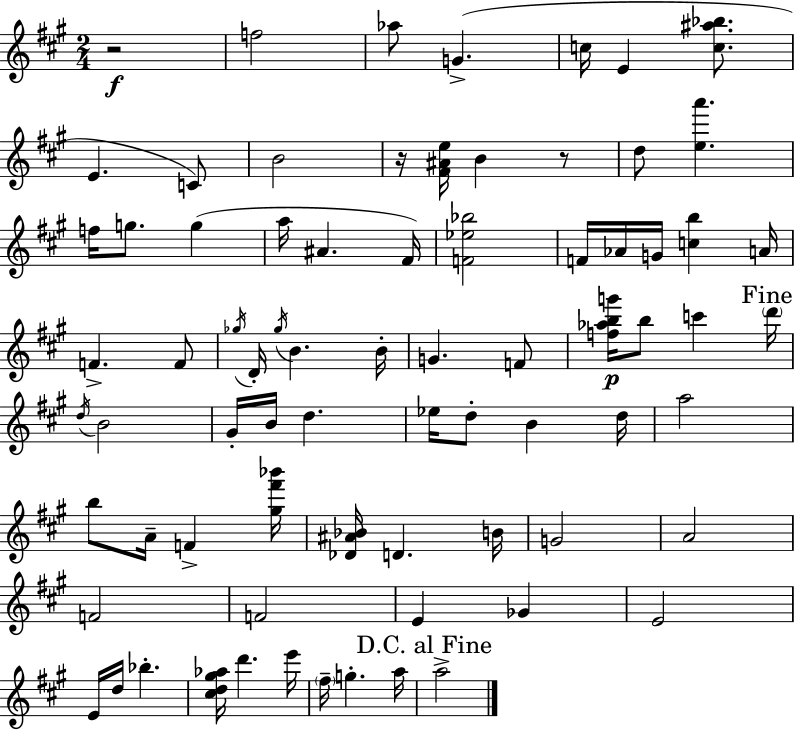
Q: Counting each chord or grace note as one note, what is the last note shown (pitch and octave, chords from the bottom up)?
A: A5